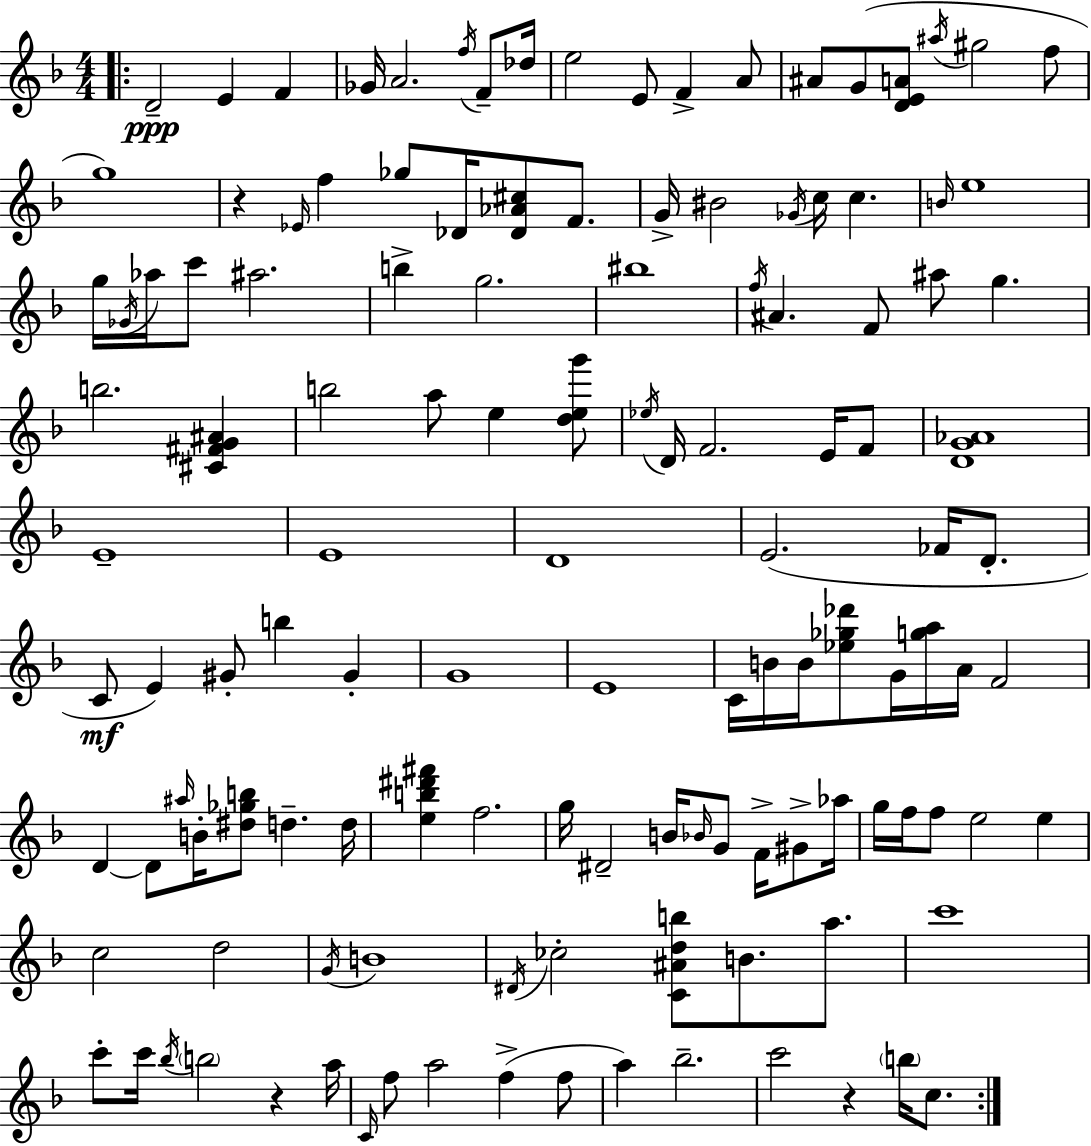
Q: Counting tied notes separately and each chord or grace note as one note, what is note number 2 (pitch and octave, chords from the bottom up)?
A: E4